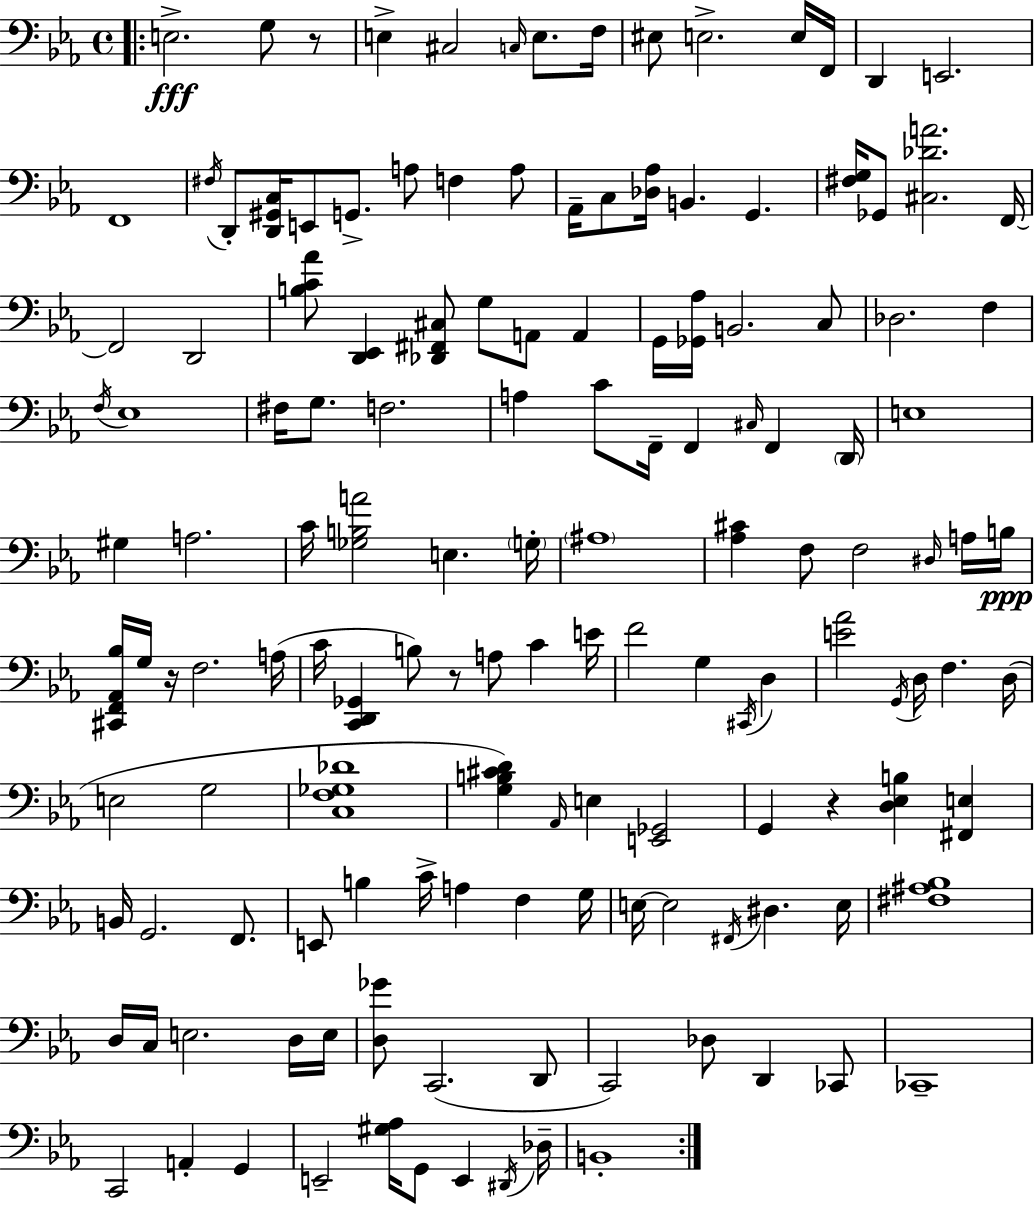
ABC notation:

X:1
T:
M:C
L:1/8
K:Cm clef=bass
|: !fff!!accent!=E,6 G, z | !accent!=E,2 ^C,4 {=C,/2} =E,3/2 F,/2 | ^E, !accent!=E,6 =E,/2 F,,/2 | D,,2 =E,,6 |
F,,8 | {/^F,/2} .D,, [D,,^G,,C,]/2 =E,, !accent!=G,,3/2 =A, =F,2 =A, | !tenuto!A,,/2 C, [_D,A,]/2 =B,,3 G,,3 | [^F,G,]/2 _G,, [^C,_D=A]6 =F,,/2- |
F,,4 D,,4 | [=B,CA] [D,,E,,]2 [_D,,^F,,^C,] G, =A,, =A,,2 | G,,/2 [_G,,A,]/2 =B,,6 C, | _D,6 F,2 |
{/F,/2} E,8 | ^F,/2 G,3/2 =F,6 | =A,2 C !tenuto!F,,/2 F,,2 {^C,/2} F,,2 D,,/2 | =E,8 |
^G,2 =A,6 | C/2 [_G,=B,=A]4 =E,3 .=G,/2 | ^A,8 | [A,^C]2 F, F,4 {^D,/2} =A,/2 !ppp!=B,/2 |
[^C,,F,,A,,B,]/2 G,/2 z/2 F,6 (=A,/2 | C/2 [C,,D,,_G,,]2 =B,) z =A, C2 =E/2 | F4 G,2 {/^C,,/2} D,2 | [=EA]4 {/G,,/2} D,/2 F,3 (D,/2 |
=E,4 G,4 | [C,F,_G,_D]8 | [G,=B,^CD]2) {A,,/2} =E,2 [=E,,_G,,]4 | G,,2 z2 [D,E,=B,]2 [^F,,=E,]2 |
=B,,/2 G,,6 F,,3/2 | =E,, =B,2 !accent!C/2 =A,2 F,2 G,/2 | =E,/2- =E,4 {/^F,,/2} ^D,3 =E,/2 | [^F,^A,B,]8 |
D,/2 C,/2 =E,6 D,/2 =E,/2 | [D,_G] (C,,6 D,, | C,,4) _D, =D,,2 _C,, | !tenuto!_C,,8 |
C,,4 .=A,,2 G,,2 | !tenuto!=E,,4 [^G,A,]/2 =G,, =E,,2 {/^D,,/2} !tenuto!_D,/2 | .=B,,8 :|